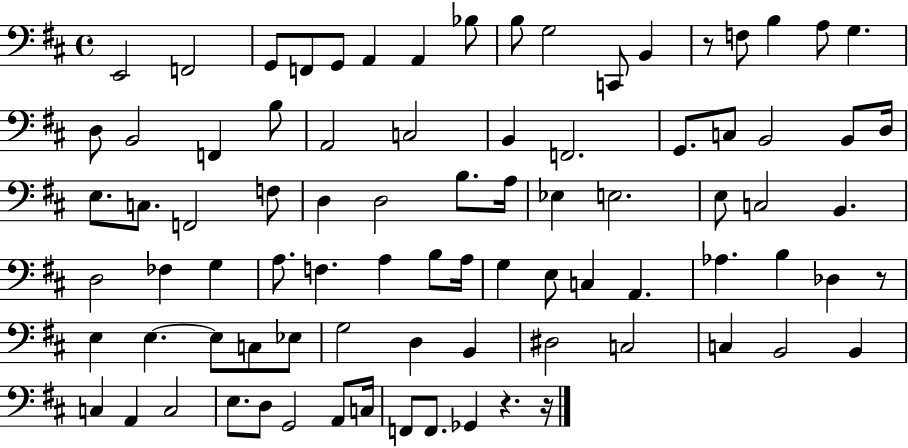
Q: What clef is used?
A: bass